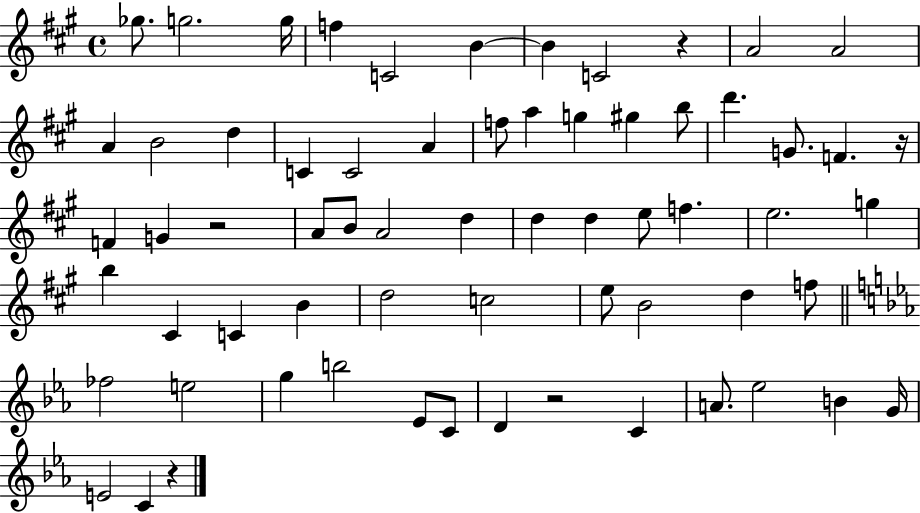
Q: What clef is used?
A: treble